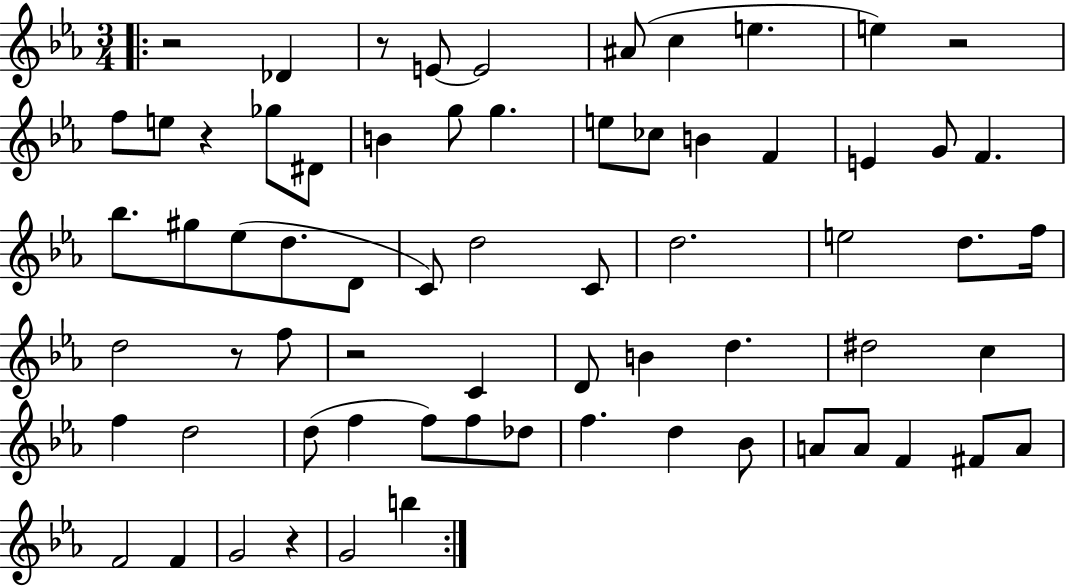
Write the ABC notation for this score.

X:1
T:
M:3/4
L:1/8
K:Eb
|: z4 _D2 | z =E- =E4 | (^A c2 =e3 | =e2) z4 |
f =e z2 _g ^D | =B2 g g3 | =e _c =B2 F2 | =E2 G F3 |
b3/2 ^g (e d3/2 D | C) d4 C | d6 | =e4 d3/2 f/2 |
d4 z f | z4 C2 | D =B2 d3 | ^d4 c2 |
f2 d4 | (d f2 f) f _d | f3 d2 B | =A =A F2 ^F =A |
F4 F2 | G4 z2 | G4 =b2 :|